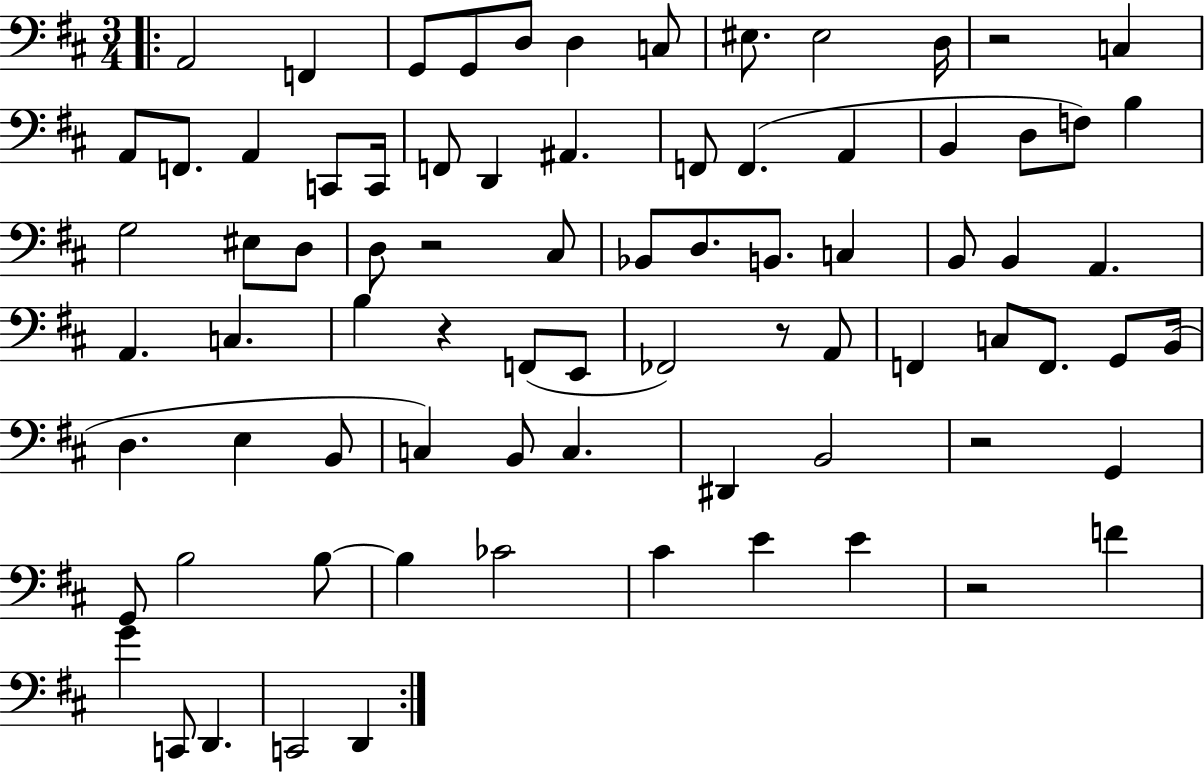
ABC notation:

X:1
T:
M:3/4
L:1/8
K:D clef=bass
|: A,,4 =F,,2 | G,, G,, D, D,2 =C, | ^E,3/2 ^E,4 D,/2 | z4 =C,2 |
A,, =F,,3/2 A,,2 =C,, =C,,/2 | =F,, D,,2 ^A,,3 | =F,, (=F,,3 A,,2 | B,,2 D, =F,) B,2 |
G,4 ^E, D, | D, z4 C, | _B,, D,3/2 =B,,3/2 =C,2 | B,, B,,2 A,,3 |
A,,3 =C,3 | B,2 z2 (=F,, E,, | _F,,4) z A,, | =F,,2 =C, =F,,3/2 G,, (B,,/2 |
D,3 E,2 B,, | =C,2) B,, =C,3 | ^D,,2 B,,4 | z4 G,,2 |
G,, B,4 B,- | B,2 _C4 | C2 E2 E2 | z4 =F2 |
G2 =C,, D,,3 | =C,,4 D,,2 :|